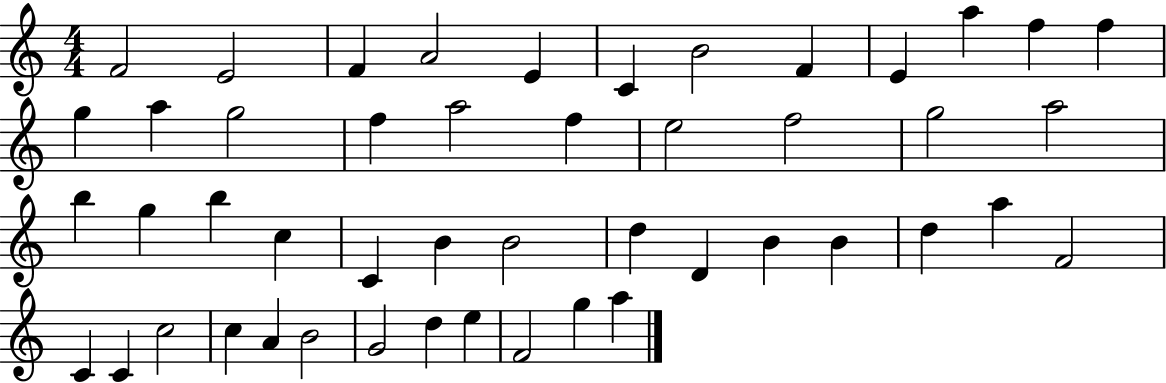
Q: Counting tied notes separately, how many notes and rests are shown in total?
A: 48